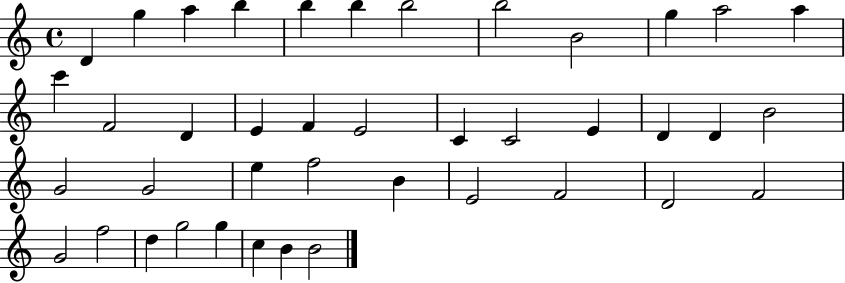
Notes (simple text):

D4/q G5/q A5/q B5/q B5/q B5/q B5/h B5/h B4/h G5/q A5/h A5/q C6/q F4/h D4/q E4/q F4/q E4/h C4/q C4/h E4/q D4/q D4/q B4/h G4/h G4/h E5/q F5/h B4/q E4/h F4/h D4/h F4/h G4/h F5/h D5/q G5/h G5/q C5/q B4/q B4/h